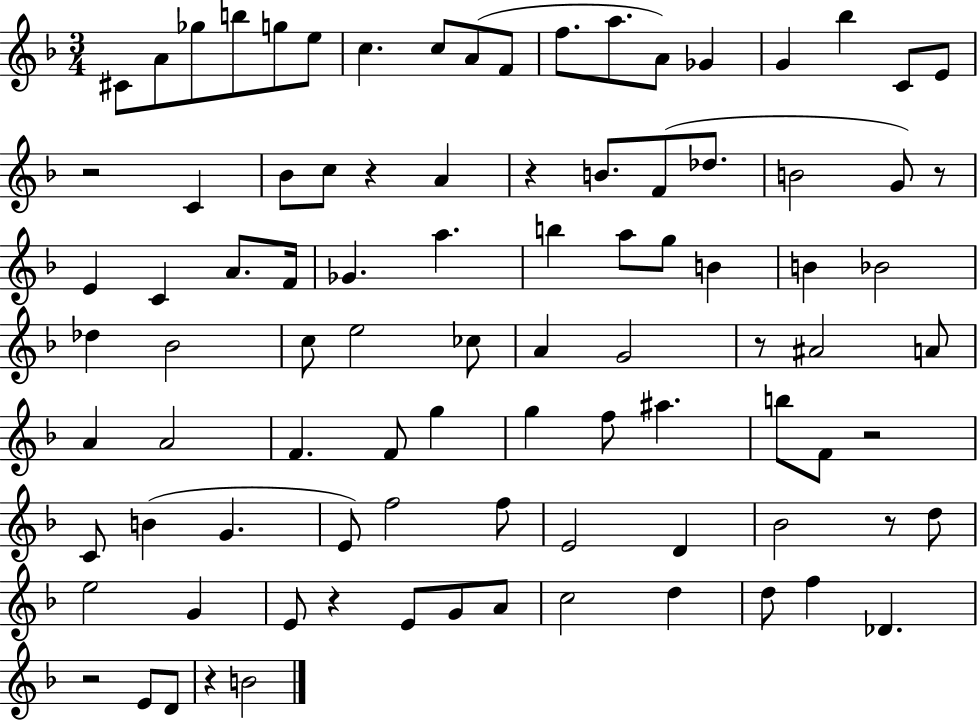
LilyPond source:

{
  \clef treble
  \numericTimeSignature
  \time 3/4
  \key f \major
  cis'8 a'8 ges''8 b''8 g''8 e''8 | c''4. c''8 a'8( f'8 | f''8. a''8. a'8) ges'4 | g'4 bes''4 c'8 e'8 | \break r2 c'4 | bes'8 c''8 r4 a'4 | r4 b'8. f'8( des''8. | b'2 g'8) r8 | \break e'4 c'4 a'8. f'16 | ges'4. a''4. | b''4 a''8 g''8 b'4 | b'4 bes'2 | \break des''4 bes'2 | c''8 e''2 ces''8 | a'4 g'2 | r8 ais'2 a'8 | \break a'4 a'2 | f'4. f'8 g''4 | g''4 f''8 ais''4. | b''8 f'8 r2 | \break c'8 b'4( g'4. | e'8) f''2 f''8 | e'2 d'4 | bes'2 r8 d''8 | \break e''2 g'4 | e'8 r4 e'8 g'8 a'8 | c''2 d''4 | d''8 f''4 des'4. | \break r2 e'8 d'8 | r4 b'2 | \bar "|."
}